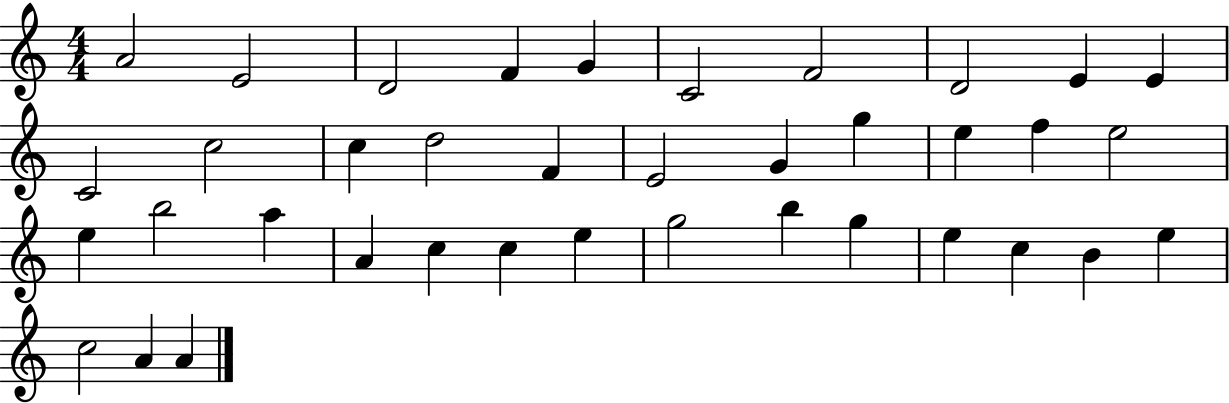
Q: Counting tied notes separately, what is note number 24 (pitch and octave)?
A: A5